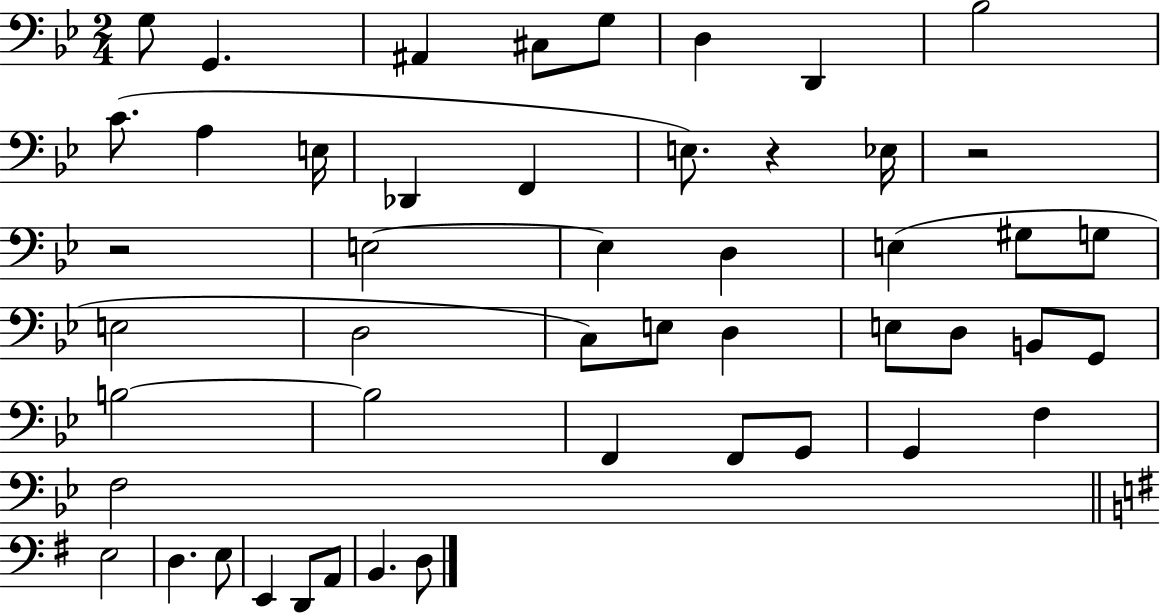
G3/e G2/q. A#2/q C#3/e G3/e D3/q D2/q Bb3/h C4/e. A3/q E3/s Db2/q F2/q E3/e. R/q Eb3/s R/h R/h E3/h E3/q D3/q E3/q G#3/e G3/e E3/h D3/h C3/e E3/e D3/q E3/e D3/e B2/e G2/e B3/h B3/h F2/q F2/e G2/e G2/q F3/q F3/h E3/h D3/q. E3/e E2/q D2/e A2/e B2/q. D3/e